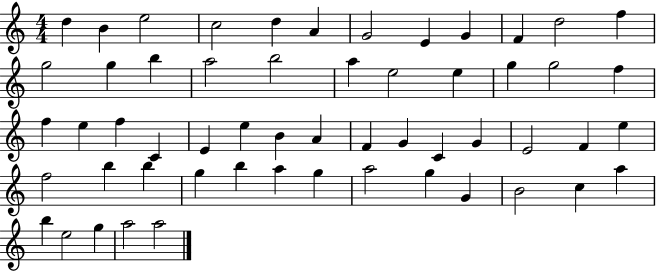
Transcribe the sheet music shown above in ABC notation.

X:1
T:
M:4/4
L:1/8
K:C
d2 B2 e4 | c4 d2 A2 | G4 E2 G2 | F2 d4 f2 |
g4 g2 b2 | a4 b4 | a2 e4 e2 | g2 g4 f2 |
f2 e2 f2 C2 | E2 e2 B2 A2 | F2 G2 C2 G2 | E4 F2 e2 |
f4 b2 b2 | g2 b2 a2 g2 | a4 g2 G2 | B4 c2 a2 |
b2 e4 g2 | a4 a4 |]